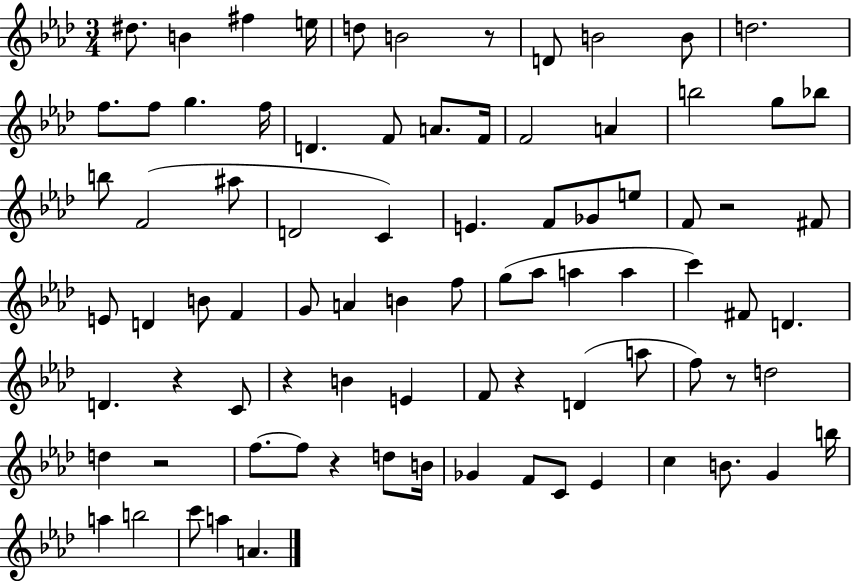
D#5/e. B4/q F#5/q E5/s D5/e B4/h R/e D4/e B4/h B4/e D5/h. F5/e. F5/e G5/q. F5/s D4/q. F4/e A4/e. F4/s F4/h A4/q B5/h G5/e Bb5/e B5/e F4/h A#5/e D4/h C4/q E4/q. F4/e Gb4/e E5/e F4/e R/h F#4/e E4/e D4/q B4/e F4/q G4/e A4/q B4/q F5/e G5/e Ab5/e A5/q A5/q C6/q F#4/e D4/q. D4/q. R/q C4/e R/q B4/q E4/q F4/e R/q D4/q A5/e F5/e R/e D5/h D5/q R/h F5/e. F5/e R/q D5/e B4/s Gb4/q F4/e C4/e Eb4/q C5/q B4/e. G4/q B5/s A5/q B5/h C6/e A5/q A4/q.